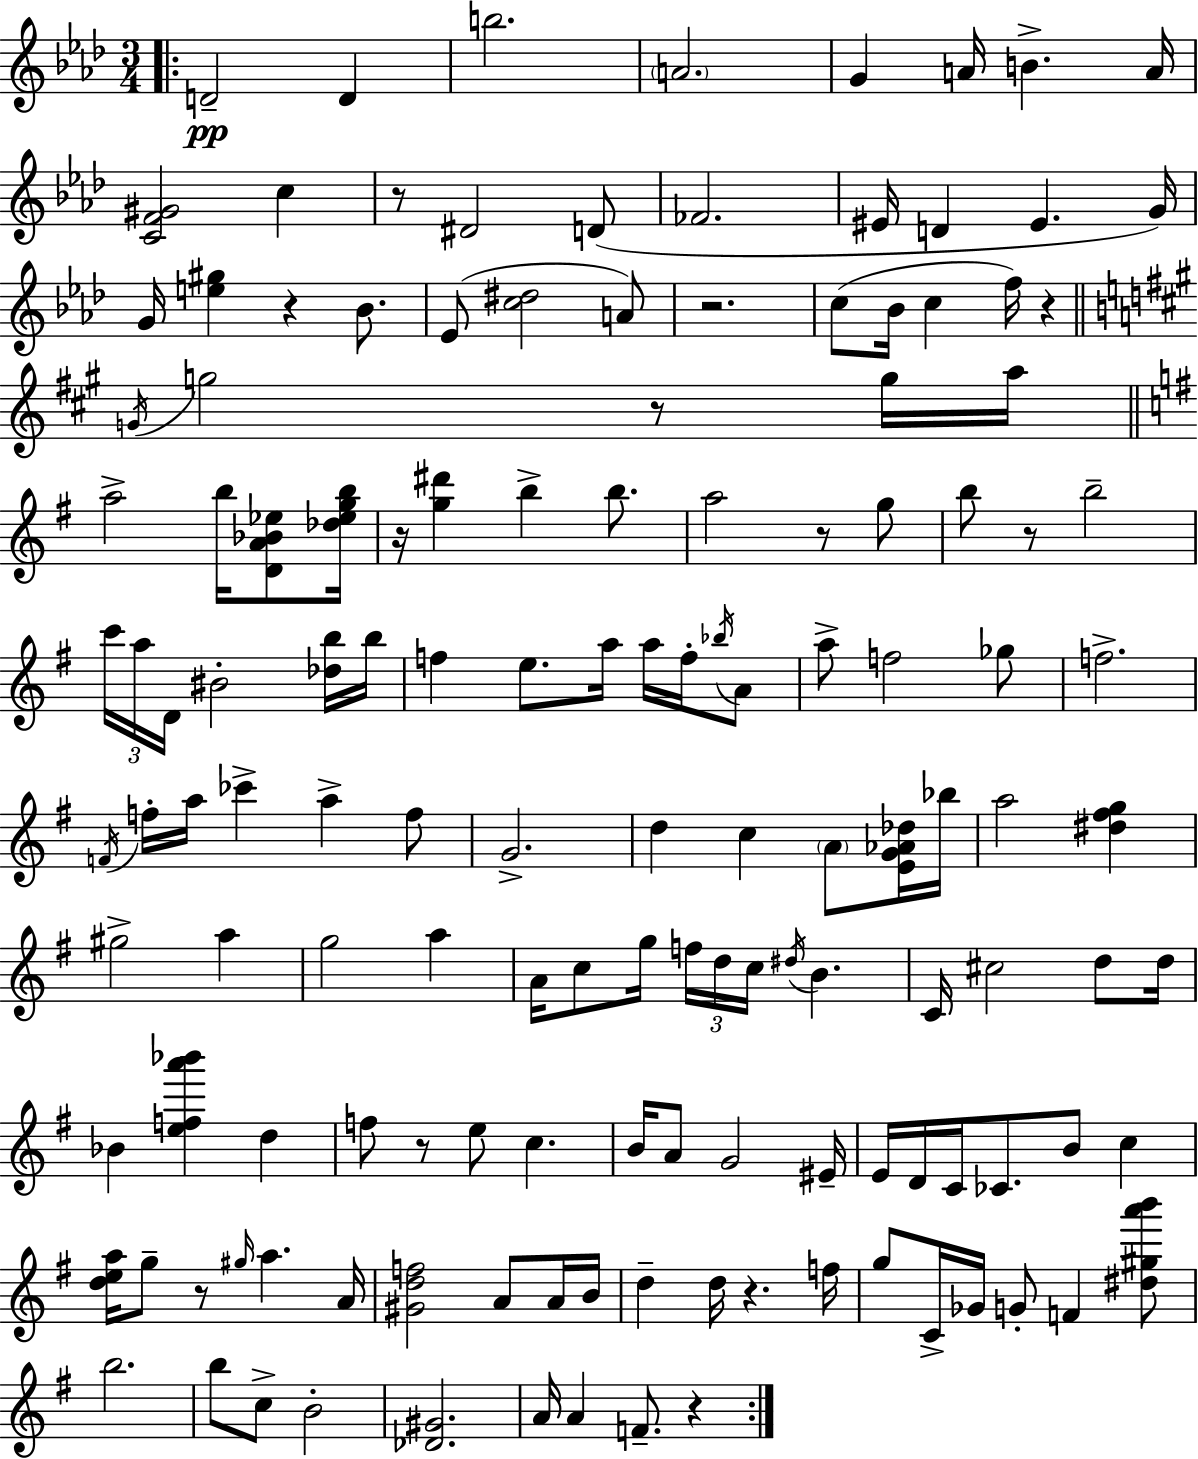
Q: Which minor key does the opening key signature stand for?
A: F minor